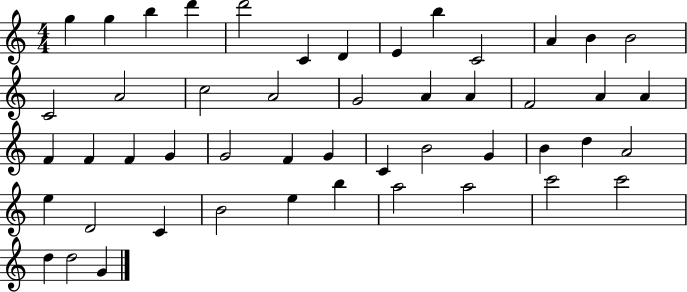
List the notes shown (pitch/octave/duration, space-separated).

G5/q G5/q B5/q D6/q D6/h C4/q D4/q E4/q B5/q C4/h A4/q B4/q B4/h C4/h A4/h C5/h A4/h G4/h A4/q A4/q F4/h A4/q A4/q F4/q F4/q F4/q G4/q G4/h F4/q G4/q C4/q B4/h G4/q B4/q D5/q A4/h E5/q D4/h C4/q B4/h E5/q B5/q A5/h A5/h C6/h C6/h D5/q D5/h G4/q